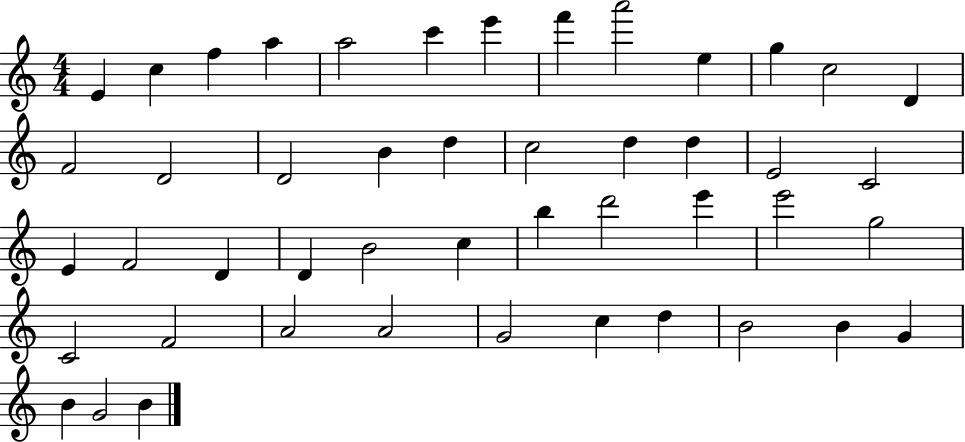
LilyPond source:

{
  \clef treble
  \numericTimeSignature
  \time 4/4
  \key c \major
  e'4 c''4 f''4 a''4 | a''2 c'''4 e'''4 | f'''4 a'''2 e''4 | g''4 c''2 d'4 | \break f'2 d'2 | d'2 b'4 d''4 | c''2 d''4 d''4 | e'2 c'2 | \break e'4 f'2 d'4 | d'4 b'2 c''4 | b''4 d'''2 e'''4 | e'''2 g''2 | \break c'2 f'2 | a'2 a'2 | g'2 c''4 d''4 | b'2 b'4 g'4 | \break b'4 g'2 b'4 | \bar "|."
}